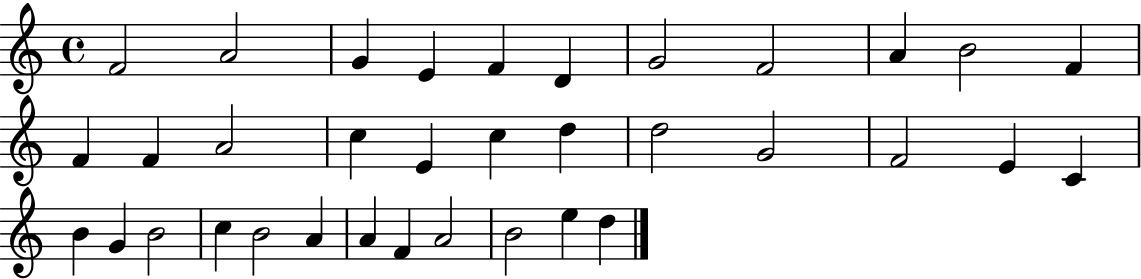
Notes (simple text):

F4/h A4/h G4/q E4/q F4/q D4/q G4/h F4/h A4/q B4/h F4/q F4/q F4/q A4/h C5/q E4/q C5/q D5/q D5/h G4/h F4/h E4/q C4/q B4/q G4/q B4/h C5/q B4/h A4/q A4/q F4/q A4/h B4/h E5/q D5/q